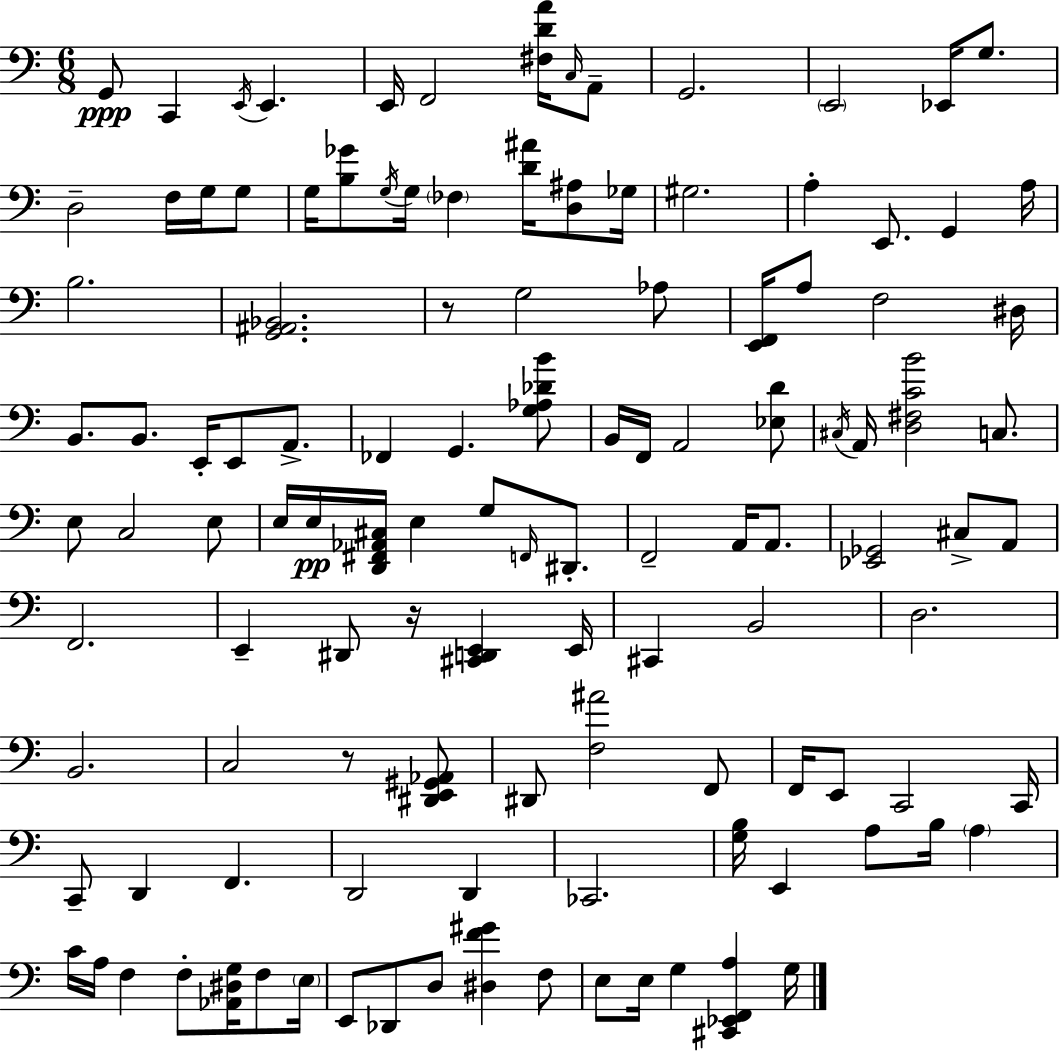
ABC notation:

X:1
T:
M:6/8
L:1/8
K:C clef=bass
!ppp!G,, C,,2 {/E,,/2} E,,3 | E,,/2 F,,4 [^F,DA]/2 {C,/2} !tenuto!A,, | G,,6 | E,,4 _E,,/2 G,3/2 |
!tenuto!D,4 F,/2 G,/2 G, | G,/2 [B,_G] {/=G,/2} =G,/2 _F,2 [D^A]/2 [D,^A,] _G,/2 | ^G,6 | .A,2 E,,3/2 G,,2 A,/2 |
B,6 | [G,,^A,,_B,,]6 | z G,4 _A, | [E,,F,,]/2 A, F,4 ^D,/2 |
B,,3/2 B,,3/2 .E,,/2 E,, !accent!A,,3/2 | _F,,2 G,,3 [G,_A,_DB] | B,,/2 F,,/2 A,,4 [_E,D] | {/^C,/2} A,,/2 [D,^F,=CB]4 =C,3/2 |
E, C,4 E, | E,/2 !pp!E,/2 [D,,^F,,_A,,^C,]/2 E,2 G, {=F,,/2} .^D,,3/2 | !tenuto!F,,4 A,,/2 A,,3/2 | [_E,,_G,,]4 !accent!^C, A,, |
F,,6 | !tenuto!E,,2 ^D,, z/2 [^C,,=D,,E,,]2 E,,/2 | ^C,,2 B,,4 | D,6 |
B,,6 | C,4 z [^D,,E,,^G,,_A,,] | ^D,, [F,^A]4 F,, | F,,/2 E,, C,,4 C,,/2 |
!tenuto!C,, D,,2 F,,3 | D,,4 D,,2 | _C,,6 | [G,B,]/2 E,,2 A, B,/2 A,2 |
C/2 A,/2 F,2 .F, [_A,,^D,G,]/2 F, E,/2 | E,, _D,, =D, [^D,F^G]2 F, | E, E,/2 G,2 [^C,,_E,,F,,A,]2 G,/2 |]